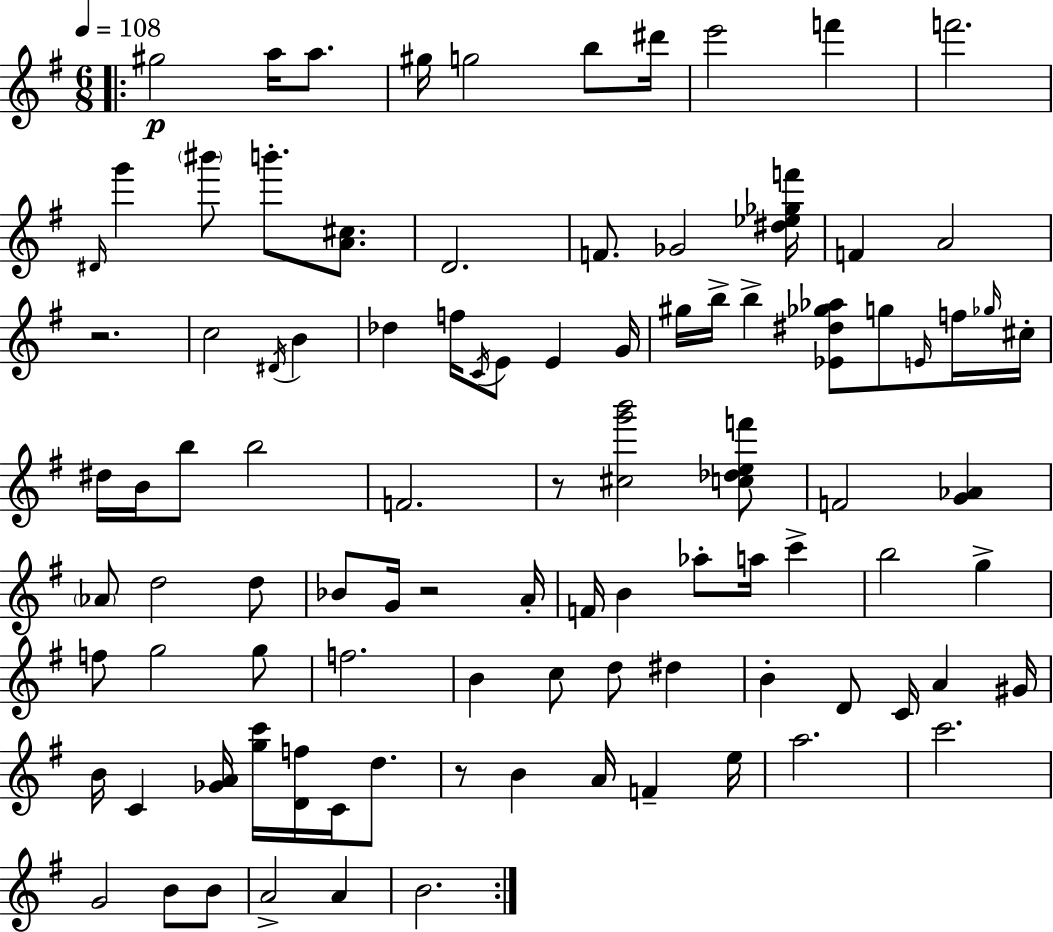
X:1
T:
M:6/8
L:1/8
Q:1/4=108
K:Em
|: !p!^g4 a/2 a3/2 | ^g/2 =g4 b ^d'/2 | e'4 =f'2 | =f'6 |
{^D/2} g'2 ^b' .=b'3/2 [A^c]3/2 | D6 | =F3/2 _G4 [^d_e_g=f']/2 | =F2 A4 |
z6 | c4 {/^D/2} B2 | _d2 =f/2 {/C/2} E E2 G/2 | ^g/2 !accent!b/2 !accent!b2 [_E^d_g_a] =g {=E/2} =f/2 {_g/2} .^c/2 |
^d/2 B/2 b b4 | =F6 | z [^cg'b']4 [=c_de=f'] | =F4 [G_A]2 |
_A d4 d | _B G/2 z4 .A/2 | =F/2 B2 ._a =a/2 !accent!c'2 | b4 !accent!g2 |
=f g4 g | =f6 | B2 c d ^d2 | .B2 D C/2 A2 ^G/2 |
B/2 C2 [_GA]/2 [=gc']/2 [D=f]/2 C/2 d3/2 | z B2 A/2 !tenuto!=F2 e/2 | a6 | c'6 |
G4 B B | !accent!A4 A2 | B6 :|